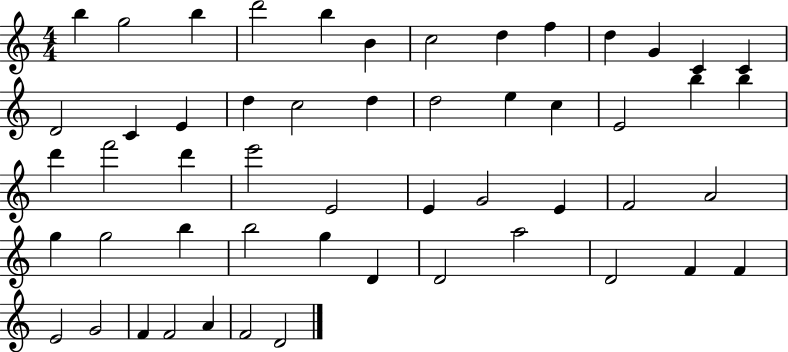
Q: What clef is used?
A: treble